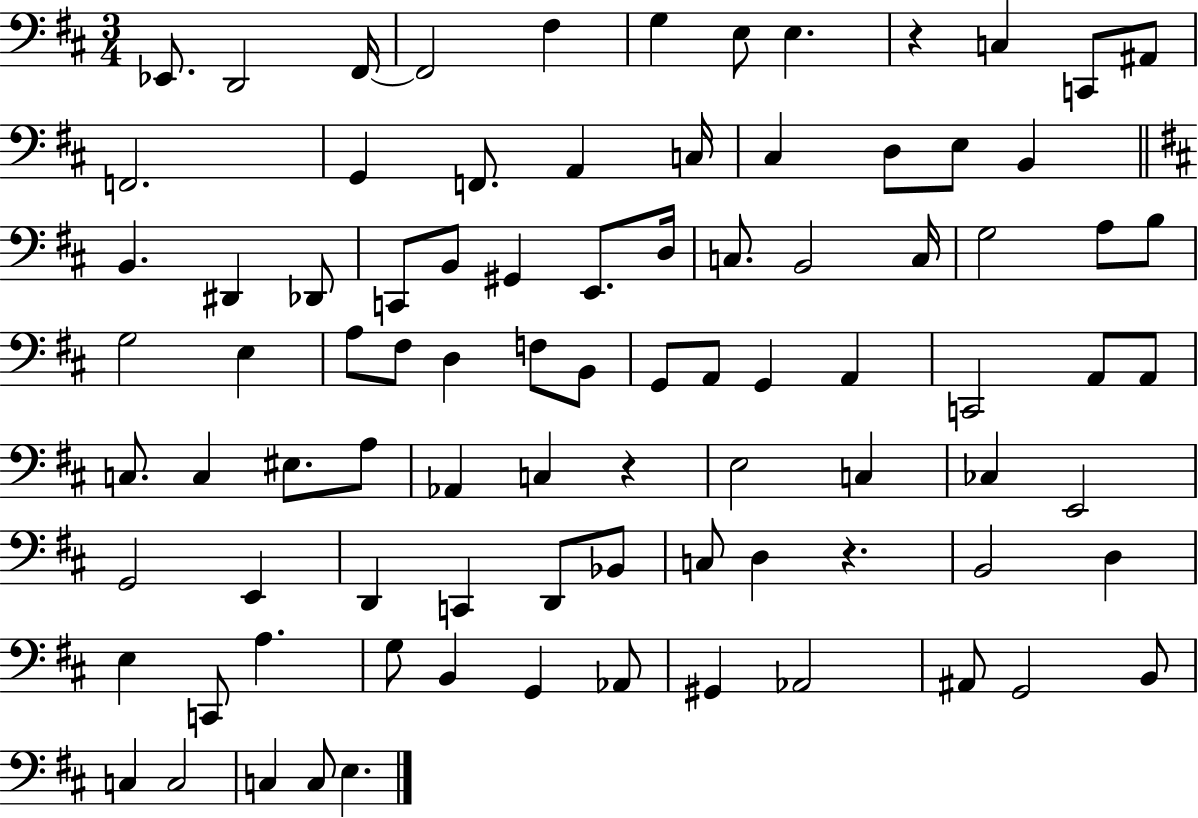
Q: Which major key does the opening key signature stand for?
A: D major